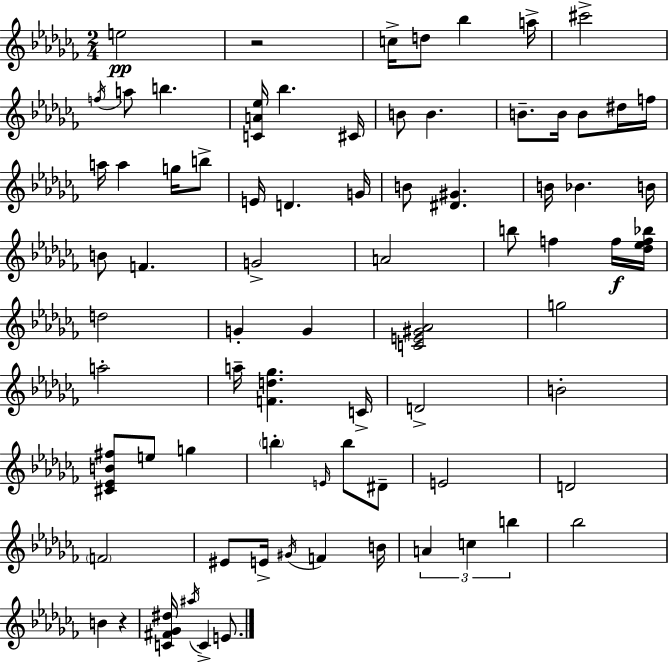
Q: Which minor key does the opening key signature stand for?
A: Ab minor